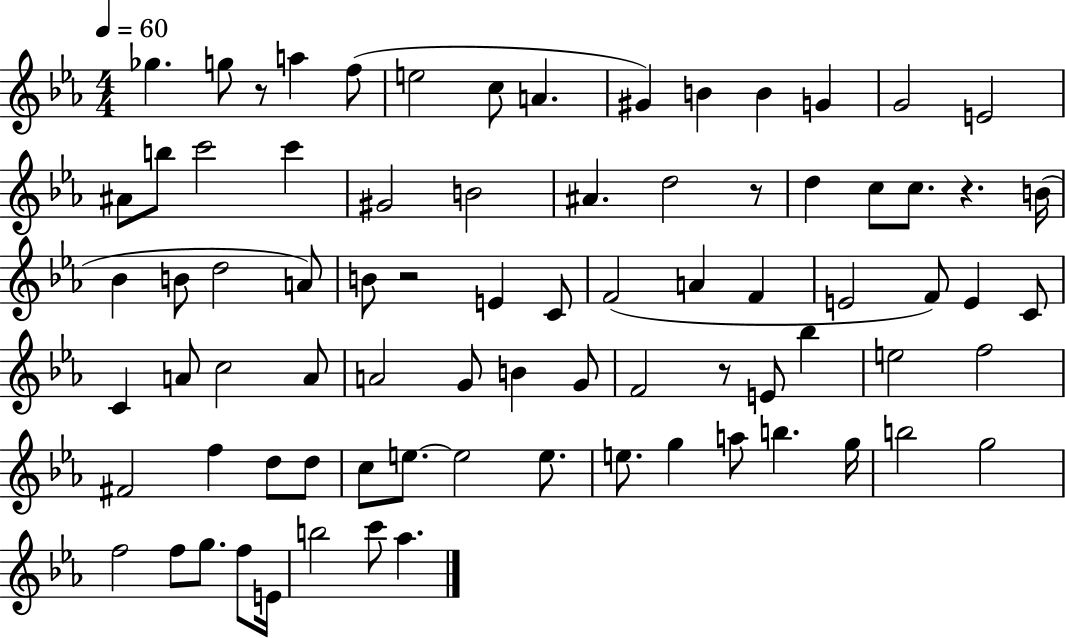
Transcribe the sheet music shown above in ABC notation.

X:1
T:
M:4/4
L:1/8
Q:1/4=60
K:Eb
_g3 =g z =a2 (f | =e4 c =A3 | ^G2) =B2 =B2 =G2 | G4 =E4 |
^A =b c'4 c'2 | ^G4 =B4 | ^A3 d4 z | d2 c c3/2 z3 (=B/2 |
B2 =B d4 =A) | =B z4 =E2 C | (F4 =A2 F2 | =E4 F) =E2 C |
C2 =A c4 =A | =A4 G =B2 G | F4 z =E b2 | =e4 f4 |
^F4 =f2 d d | c =e3/2- =e4 =e3/2 | =e3/2 g2 =a =b3 g/2 | =b4 g4 |
f4 f g3/2 f =E/2 | =b4 c' a3 |]